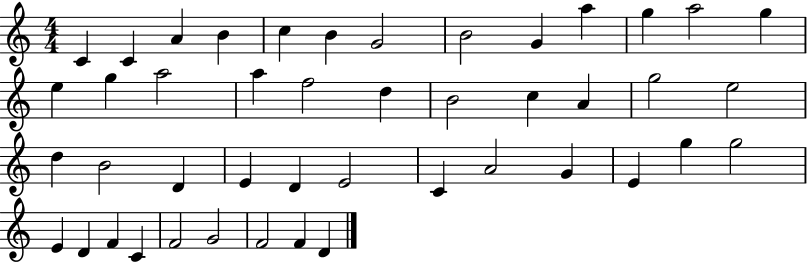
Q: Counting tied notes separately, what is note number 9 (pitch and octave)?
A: G4